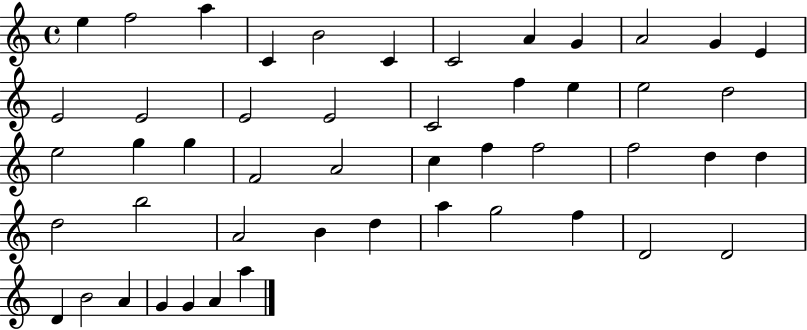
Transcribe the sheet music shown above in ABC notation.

X:1
T:
M:C
L:1/8
K:C
e2 f4 a2 | C2 B4 C2 | C4 A2 G2 | A4 G2 E2 |
E4 E4 | E4 E4 | C4 f2 e2 | e4 d4 |
e4 g2 g2 | F4 A4 | c2 f2 f4 | f4 d2 d2 |
d4 b4 | A4 B2 d2 | a2 g4 f2 | D4 D4 |
D2 B4 A2 | G2 G2 A2 a2 |]